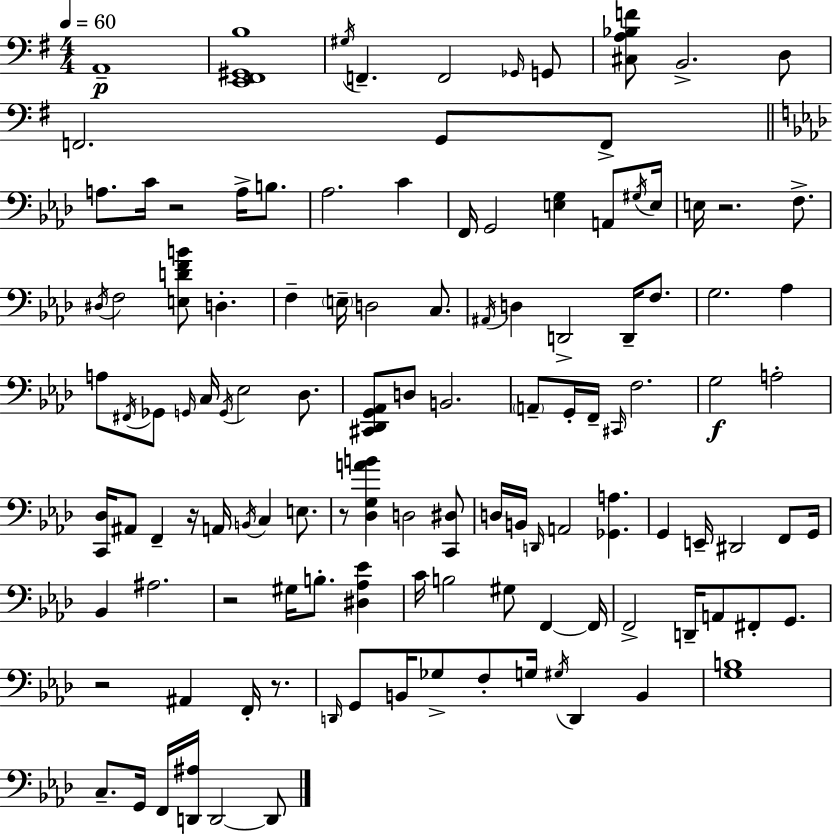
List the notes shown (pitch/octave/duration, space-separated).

A2/w [E2,F#2,G#2,B3]/w {G#3/s} F2/q. F2/h {Gb2/s} G2/e [C#3,A3,Bb3,F4]/e B2/h. D3/e F2/h. G2/e F2/e A3/e. C4/s R/h A3/s B3/e. Ab3/h. C4/q F2/s G2/h [E3,G3]/q A2/e {G#3/s} E3/s E3/s R/h. F3/e. {D#3/s} F3/h [E3,D4,F4,B4]/e D3/q. F3/q E3/s D3/h C3/e. {A#2/s} D3/q D2/h D2/s F3/e. G3/h. Ab3/q A3/e {F#2/s} Gb2/e {G2/s} C3/s {G2/s} Eb3/h Db3/e. [C#2,Db2,G2,Ab2]/e D3/e B2/h. A2/e G2/s F2/s {C#2/s} F3/h. G3/h A3/h [C2,Db3]/s A#2/e F2/q R/s A2/s {B2/s} C3/q E3/e. R/e [Db3,G3,A4,B4]/q D3/h [C2,D#3]/e D3/s B2/s {D2/s} A2/h [Gb2,A3]/q. G2/q E2/s D#2/h F2/e G2/s Bb2/q A#3/h. R/h G#3/s B3/e. [D#3,Ab3,Eb4]/q C4/s B3/h G#3/e F2/q F2/s F2/h D2/s A2/e F#2/e G2/e. R/h A#2/q F2/s R/e. {D2/s} G2/e B2/s Gb3/e F3/e G3/s {G#3/s} D2/q B2/q [G3,B3]/w C3/e. G2/s F2/s [D2,A#3]/s D2/h D2/e